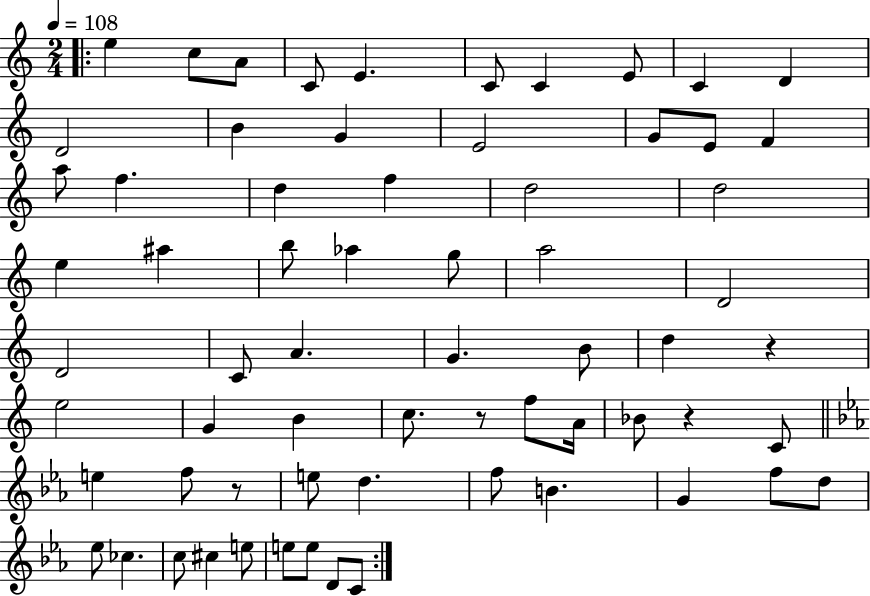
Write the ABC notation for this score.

X:1
T:
M:2/4
L:1/8
Q:1/4=108
K:C
|: e2 c A | C E3 | C C2 E | C2 D2 |
D4 | B2 G2 | E4 | G E F2 |
a f3 | d2 f2 | d4 | d4 |
e2 ^a2 | b _a2 g | a4 | D4 |
D4 | C A3 | G3 B | d2 z2 |
e4 | G2 B2 | c3/2 z f A/2 | _B z2 C ||
K:Eb
=e2 f z | =e d3 | f =B3 | G2 f d |
e _c3 | c ^c2 =e | =e =e D C :|